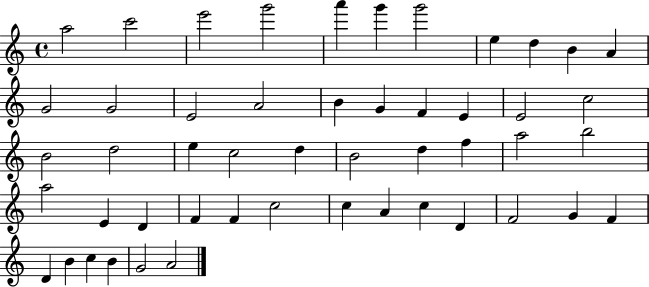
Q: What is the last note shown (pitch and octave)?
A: A4